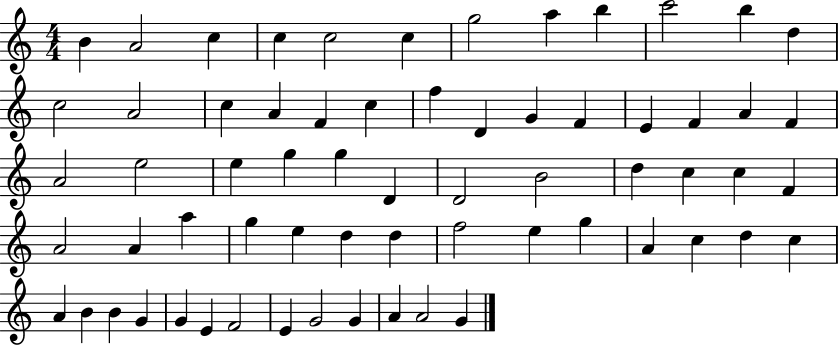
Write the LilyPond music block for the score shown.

{
  \clef treble
  \numericTimeSignature
  \time 4/4
  \key c \major
  b'4 a'2 c''4 | c''4 c''2 c''4 | g''2 a''4 b''4 | c'''2 b''4 d''4 | \break c''2 a'2 | c''4 a'4 f'4 c''4 | f''4 d'4 g'4 f'4 | e'4 f'4 a'4 f'4 | \break a'2 e''2 | e''4 g''4 g''4 d'4 | d'2 b'2 | d''4 c''4 c''4 f'4 | \break a'2 a'4 a''4 | g''4 e''4 d''4 d''4 | f''2 e''4 g''4 | a'4 c''4 d''4 c''4 | \break a'4 b'4 b'4 g'4 | g'4 e'4 f'2 | e'4 g'2 g'4 | a'4 a'2 g'4 | \break \bar "|."
}